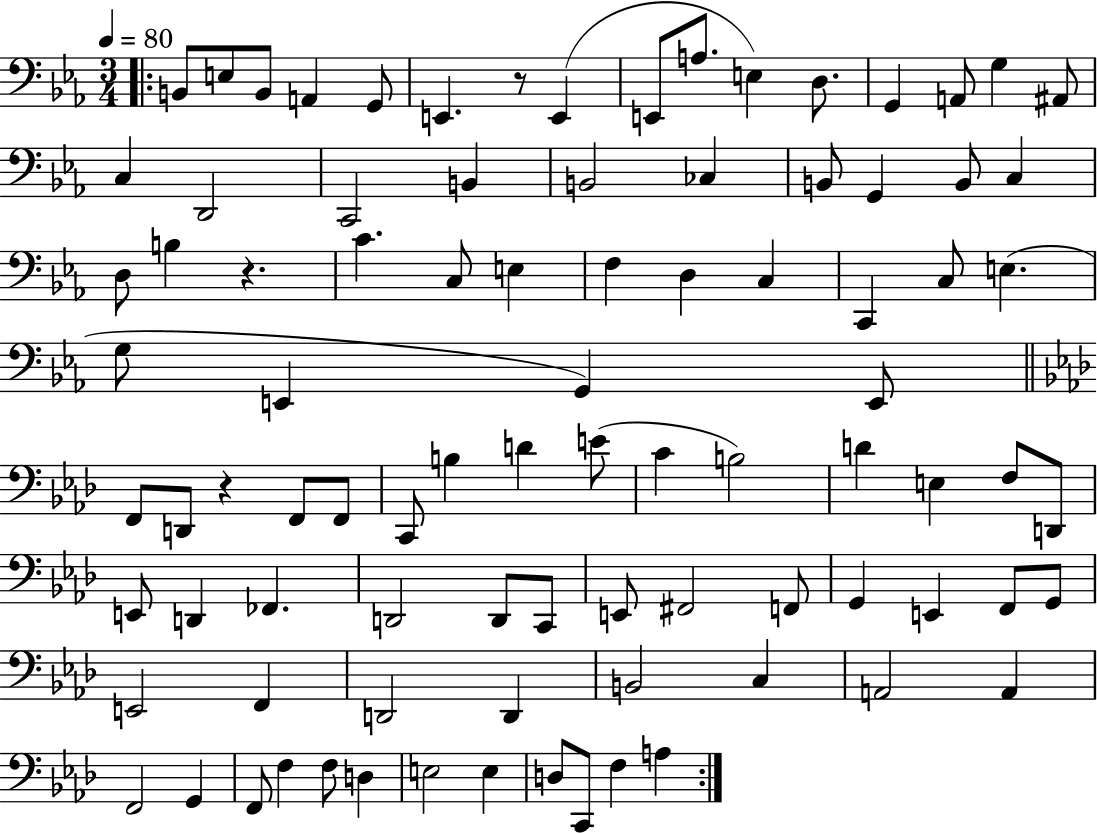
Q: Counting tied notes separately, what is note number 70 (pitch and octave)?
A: D2